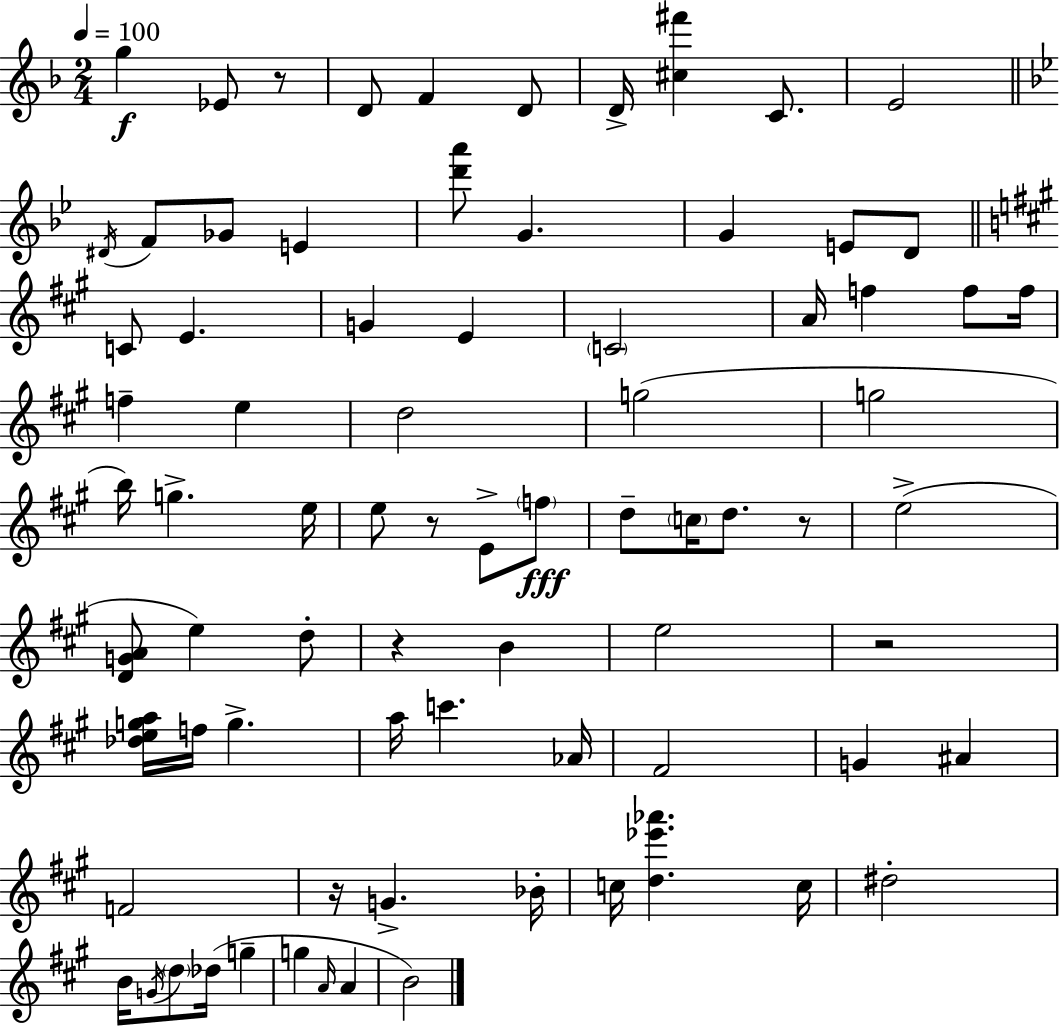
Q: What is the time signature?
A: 2/4